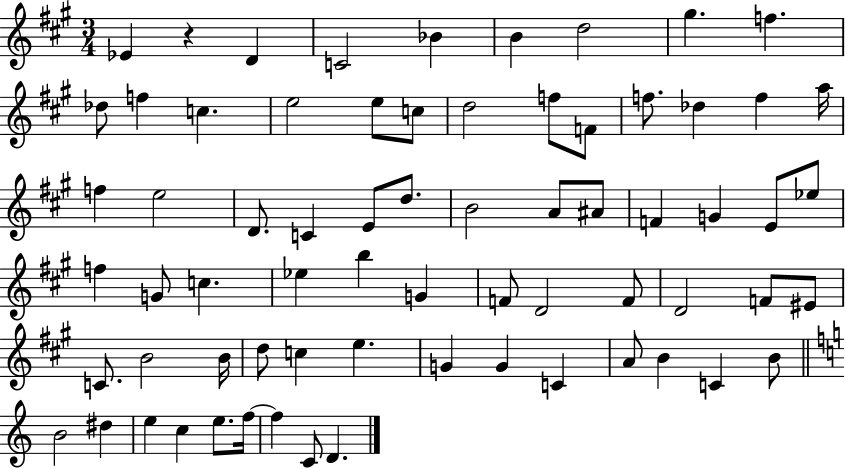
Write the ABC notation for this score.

X:1
T:
M:3/4
L:1/8
K:A
_E2 z2 D2 | =C4 _B2 | B2 d4 | g3 =f3 |
_d =f2 =c3 | e4 e =c | d4 =f =F | =f3/2 _d2 =f2 a/2 |
=f2 e4 | D3/2 =C2 E d3/2 | B4 A ^A | =F2 =G2 E _e |
=f2 =G =c3 | _e2 b2 =G2 | =F D4 =F | D4 =F ^E |
=C3/2 B4 B/2 | d =c2 e3 | =G2 =G2 =C2 | A B2 =C2 B ||
K:C
B4 ^d2 | e2 c2 e3/2 f/2- | f2 C D3 |]